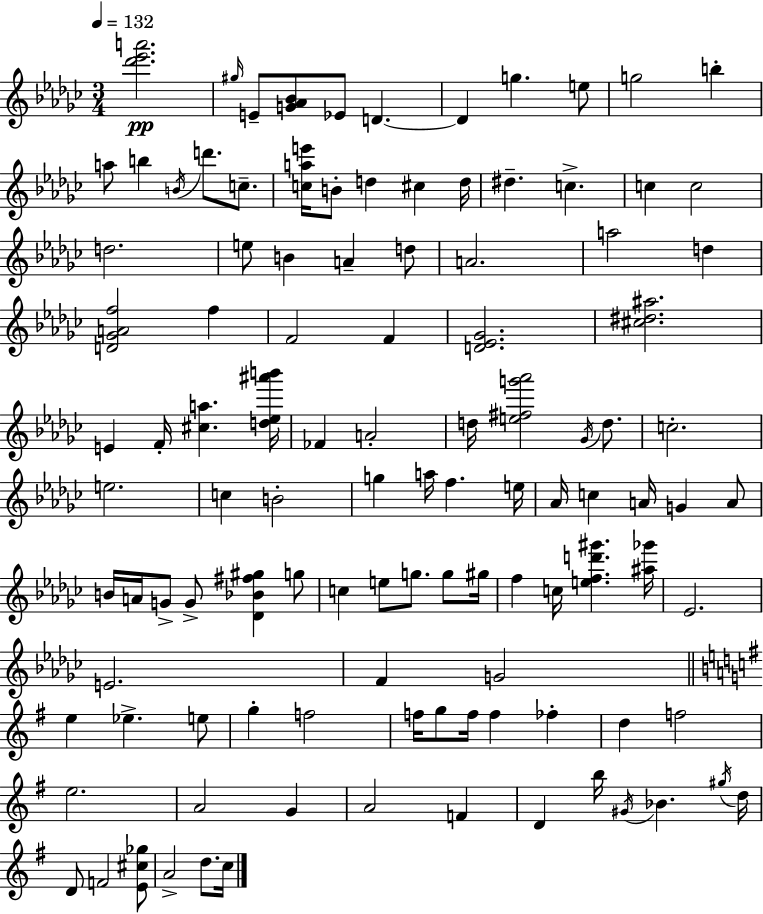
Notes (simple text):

[Db6,Eb6,A6]/h. {G#5/s} E4/e [G4,Ab4,Bb4]/e Eb4/e D4/q. D4/q G5/q. E5/e G5/h B5/q A5/e B5/q {B4/s} D6/e. C5/e. [C5,A5,E6]/s B4/e D5/q C#5/q D5/s D#5/q. C5/q. C5/q C5/h D5/h. E5/e B4/q A4/q D5/e A4/h. A5/h D5/q [D4,Gb4,A4,F5]/h F5/q F4/h F4/q [D4,Eb4,Gb4]/h. [C#5,D#5,A#5]/h. E4/q F4/s [C#5,A5]/q. [D5,Eb5,A#6,B6]/s Fb4/q A4/h D5/s [E5,F#5,G6,Ab6]/h {Gb4/s} D5/e. C5/h. E5/h. C5/q B4/h G5/q A5/s F5/q. E5/s Ab4/s C5/q A4/s G4/q A4/e B4/s A4/s G4/e G4/e [Db4,Bb4,F#5,G#5]/q G5/e C5/q E5/e G5/e. G5/e G#5/s F5/q C5/s [E5,F5,D6,G#6]/q. [A#5,Gb6]/s Eb4/h. E4/h. F4/q G4/h E5/q Eb5/q. E5/e G5/q F5/h F5/s G5/e F5/s F5/q Fb5/q D5/q F5/h E5/h. A4/h G4/q A4/h F4/q D4/q B5/s {G#4/s} Bb4/q. {G#5/s} D5/s D4/e F4/h [E4,C#5,Gb5]/e A4/h D5/e. C5/s